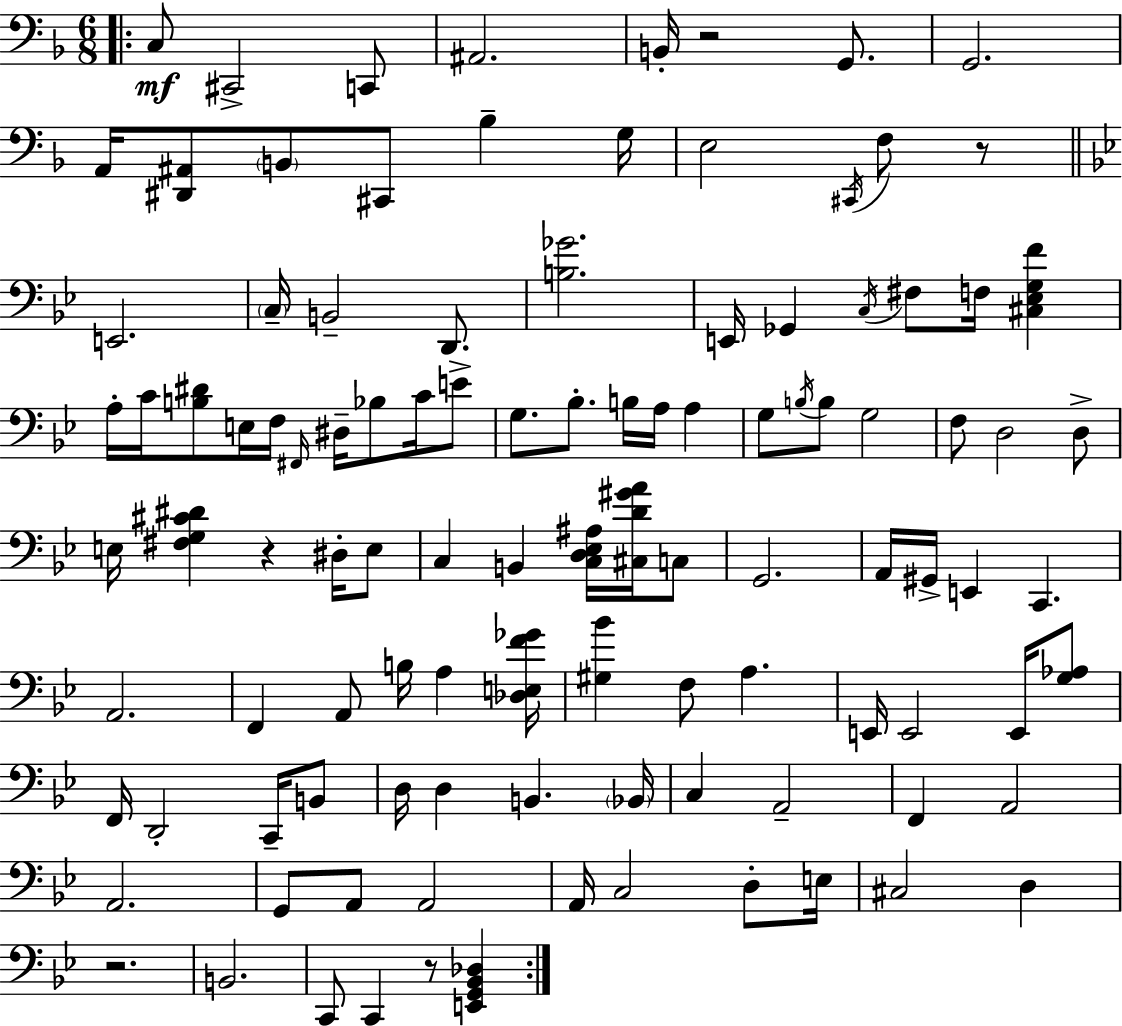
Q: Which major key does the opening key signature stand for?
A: F major